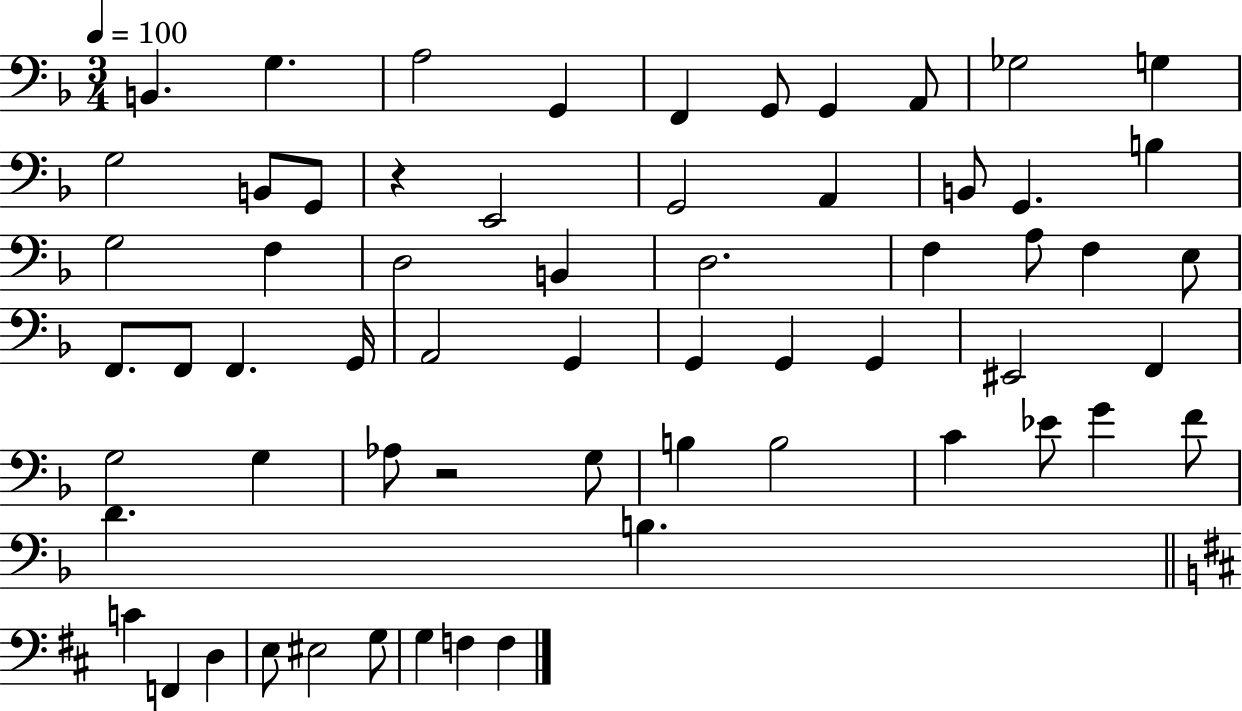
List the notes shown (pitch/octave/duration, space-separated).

B2/q. G3/q. A3/h G2/q F2/q G2/e G2/q A2/e Gb3/h G3/q G3/h B2/e G2/e R/q E2/h G2/h A2/q B2/e G2/q. B3/q G3/h F3/q D3/h B2/q D3/h. F3/q A3/e F3/q E3/e F2/e. F2/e F2/q. G2/s A2/h G2/q G2/q G2/q G2/q E#2/h F2/q G3/h G3/q Ab3/e R/h G3/e B3/q B3/h C4/q Eb4/e G4/q F4/e D4/q. B3/q. C4/q F2/q D3/q E3/e E#3/h G3/e G3/q F3/q F3/q